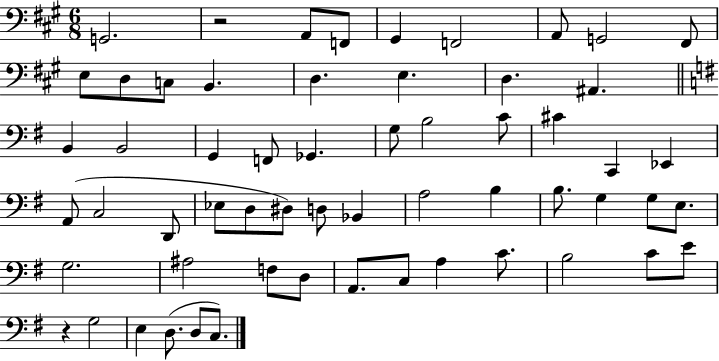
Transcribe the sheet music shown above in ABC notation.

X:1
T:
M:6/8
L:1/8
K:A clef=bass
=G,,6 | z4 A,, =F,, | G,,2 =F,,4 | A,, =G,,4 F,, |
E, D, =C, B,,3 | D,3 E,3 | D,3 ^A,,3 ||
K:Em clef=bass
B,,2 B,,4 | G,,2 =F,, _G,,3 | G, B,4 C | ^C2 =C,,2 _E,,2 |
(A,, C,4 D,, | _E, D, ^D,) =D, _B,,2 | A,4 B,2 | B,3/2 G,2 G, E,3/2 |
G,6 | ^A,4 =F, D, | A,,3/2 C, A,2 C3/2 | B,4 C E |
z2 G,4 | E,2 (D,3/2 D, C,3/2) |]